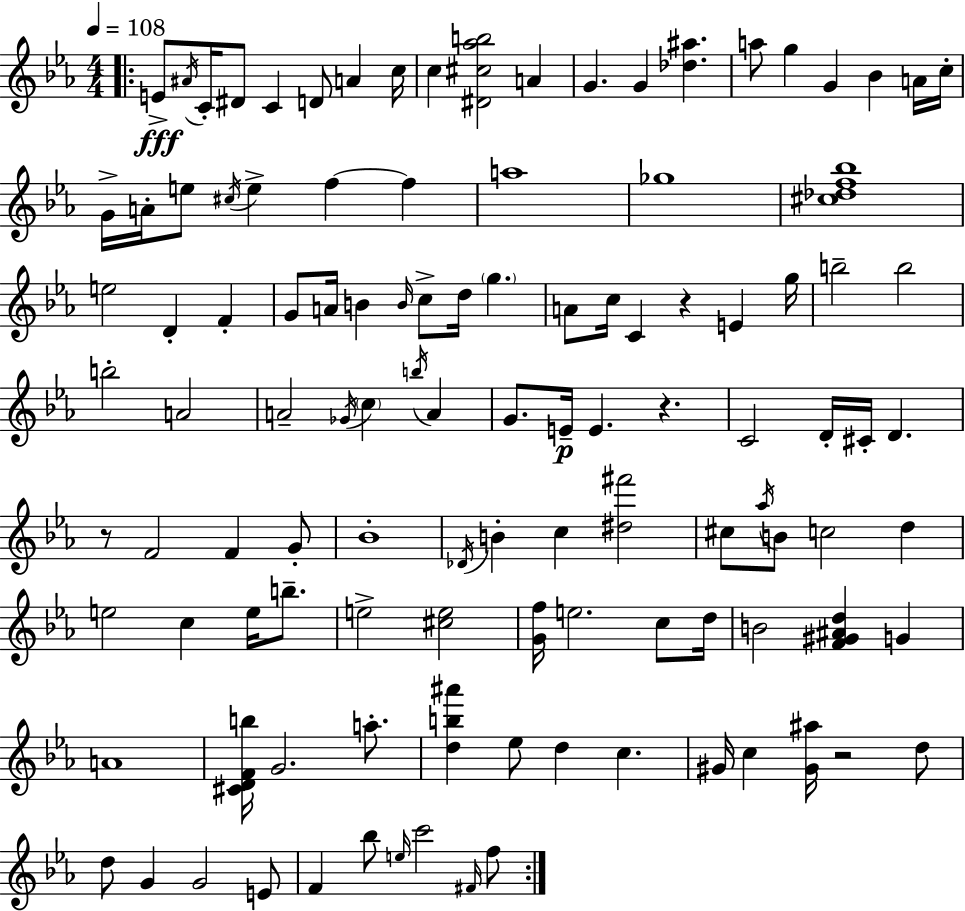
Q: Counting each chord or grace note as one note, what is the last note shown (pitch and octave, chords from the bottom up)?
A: F5